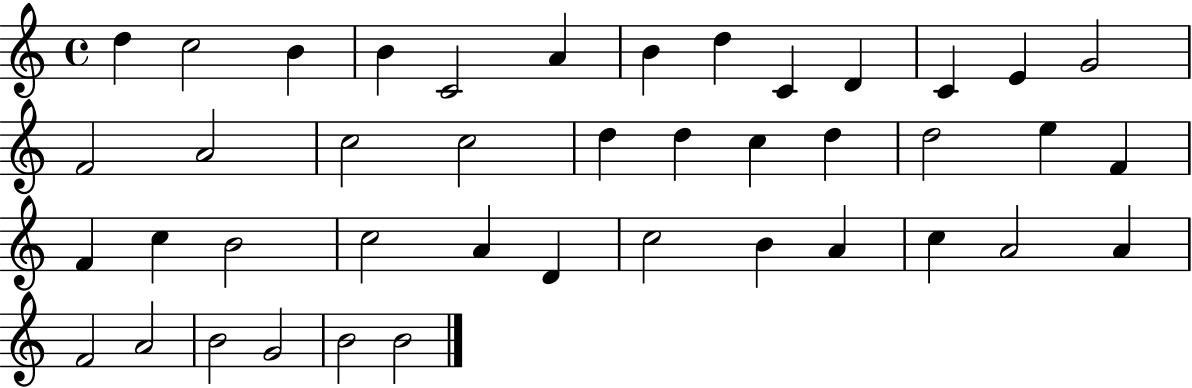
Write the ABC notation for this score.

X:1
T:
M:C
L:1/8
K:C
d2 c4 B2 | B2 C4 A2 | B2 d2 C2 D2 | C2 E2 G4 |
F4 A4 | c4 c4 | d2 d2 c2 d2 | d4 e2 F2 |
F2 c2 B4 | c4 A2 D2 | c4 B2 A2 | c2 A4 A2 |
F4 A4 | B4 G4 | B4 B4 |]